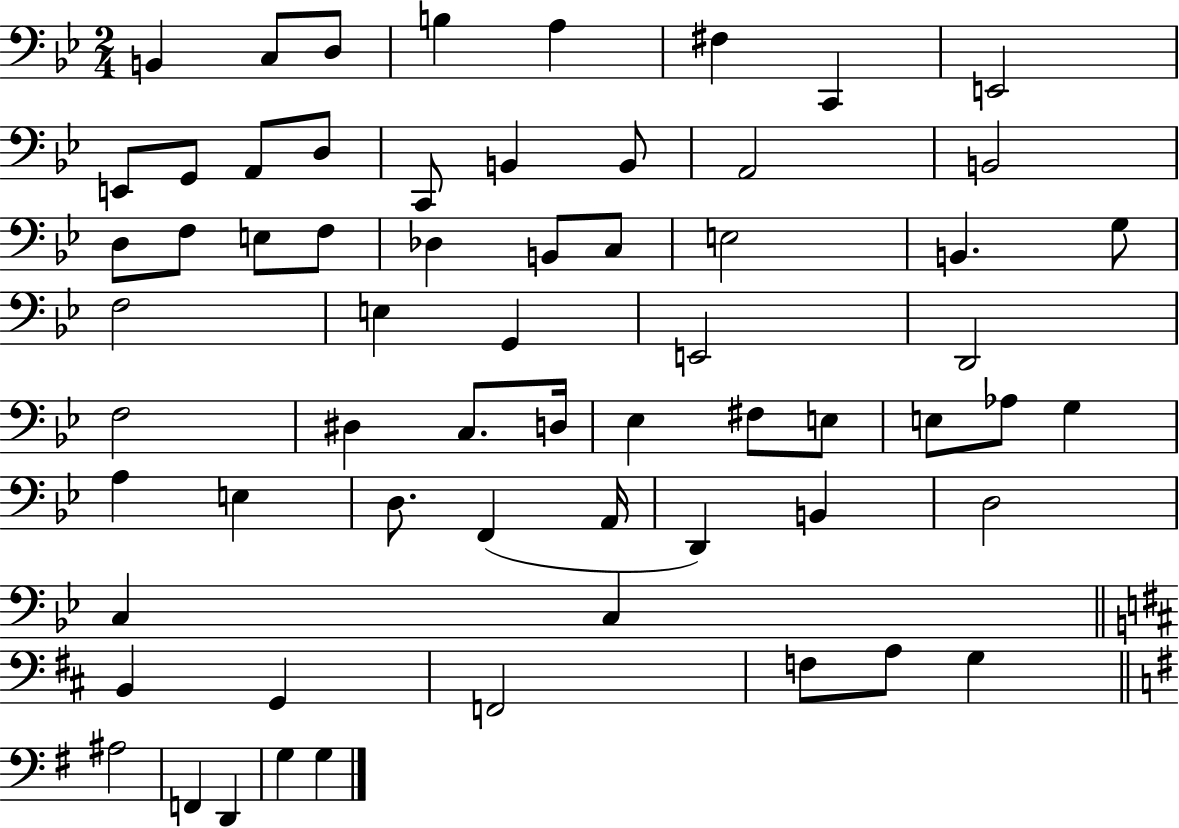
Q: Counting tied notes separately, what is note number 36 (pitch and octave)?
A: D3